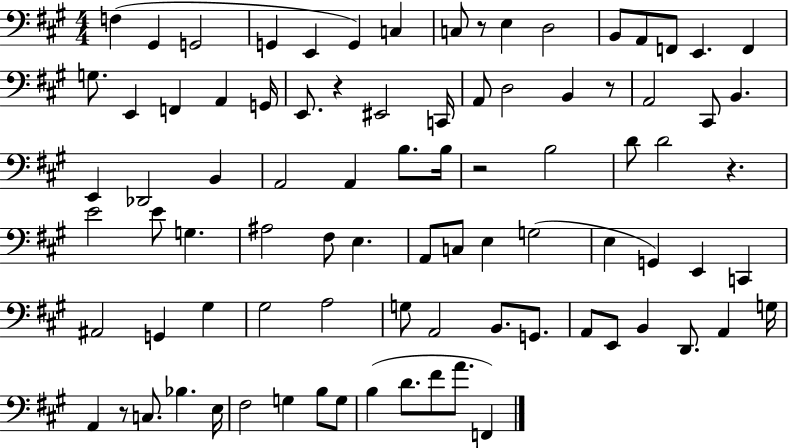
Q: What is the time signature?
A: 4/4